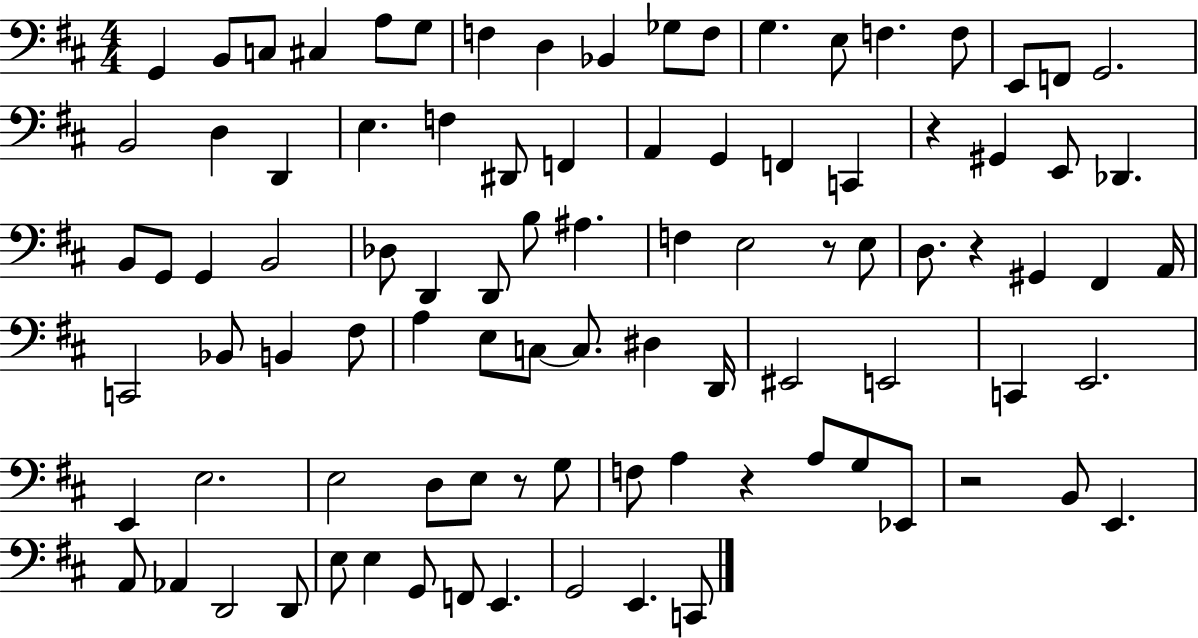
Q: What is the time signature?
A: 4/4